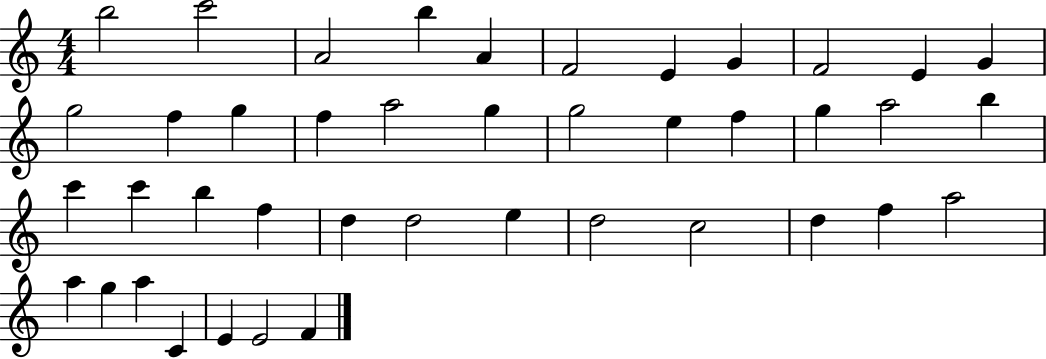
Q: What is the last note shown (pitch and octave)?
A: F4